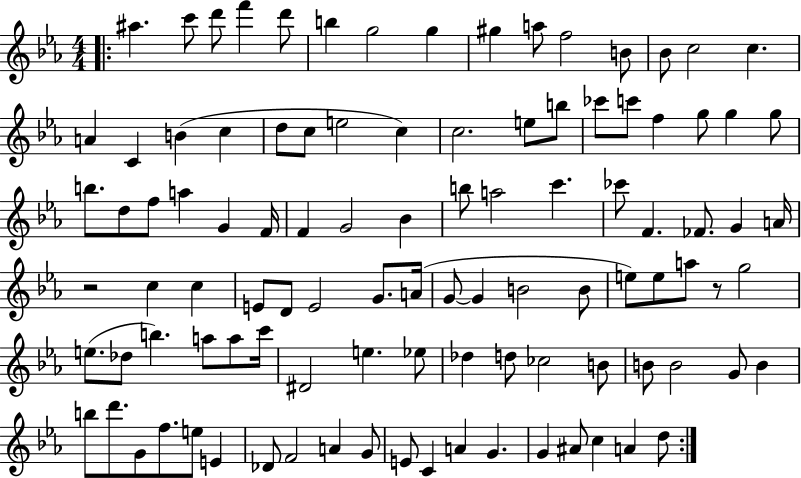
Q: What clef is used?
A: treble